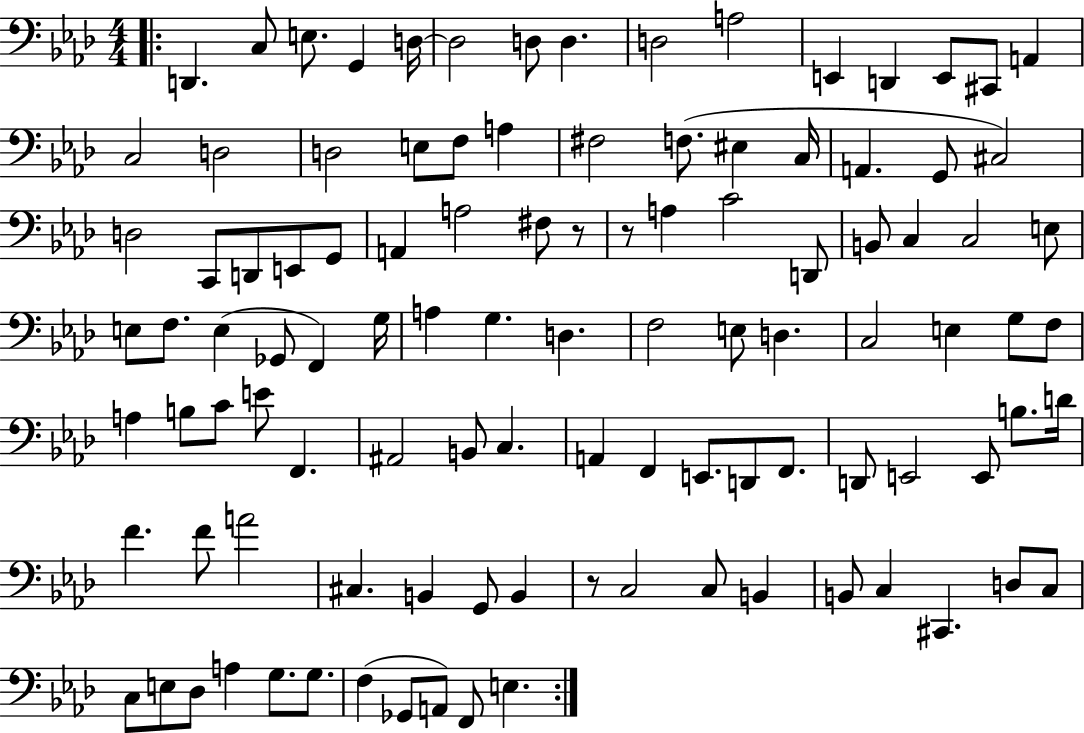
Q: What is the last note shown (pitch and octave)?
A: E3